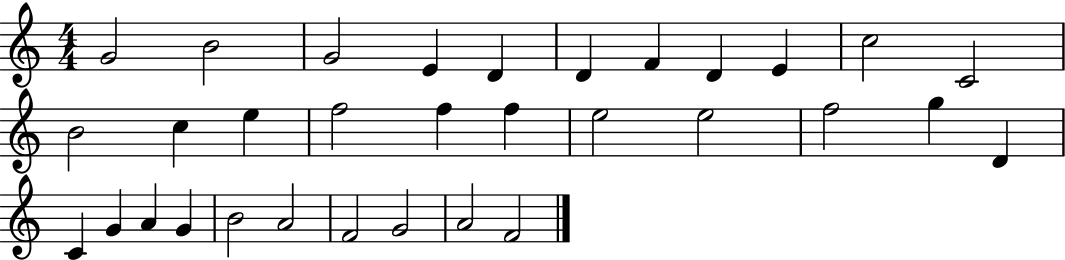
{
  \clef treble
  \numericTimeSignature
  \time 4/4
  \key c \major
  g'2 b'2 | g'2 e'4 d'4 | d'4 f'4 d'4 e'4 | c''2 c'2 | \break b'2 c''4 e''4 | f''2 f''4 f''4 | e''2 e''2 | f''2 g''4 d'4 | \break c'4 g'4 a'4 g'4 | b'2 a'2 | f'2 g'2 | a'2 f'2 | \break \bar "|."
}